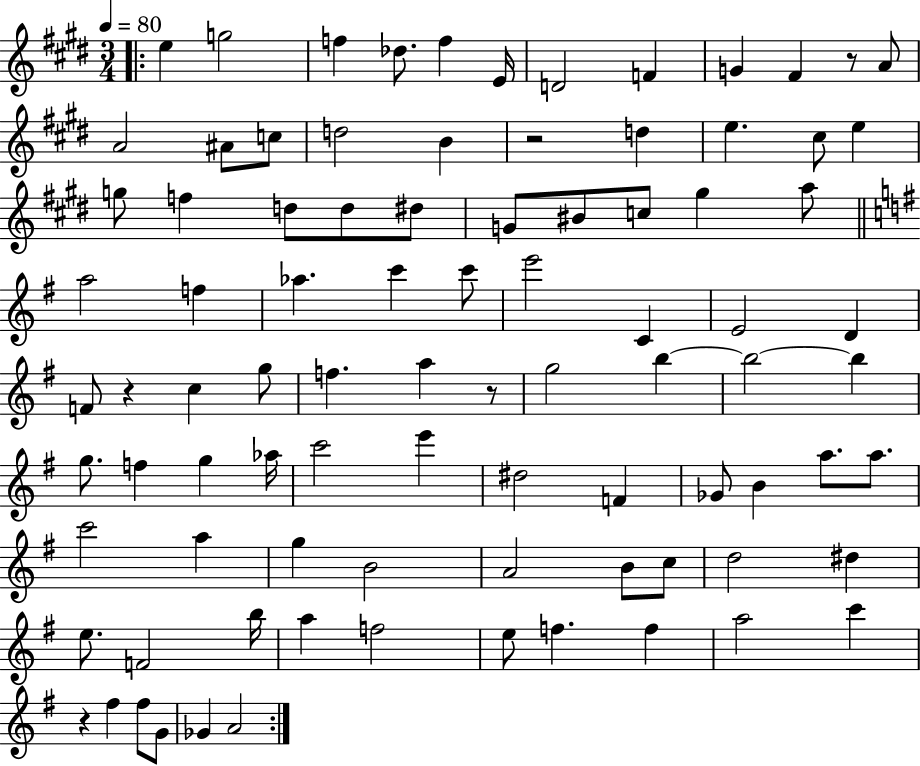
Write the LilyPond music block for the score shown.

{
  \clef treble
  \numericTimeSignature
  \time 3/4
  \key e \major
  \tempo 4 = 80
  \repeat volta 2 { \bar ".|:" e''4 g''2 | f''4 des''8. f''4 e'16 | d'2 f'4 | g'4 fis'4 r8 a'8 | \break a'2 ais'8 c''8 | d''2 b'4 | r2 d''4 | e''4. cis''8 e''4 | \break g''8 f''4 d''8 d''8 dis''8 | g'8 bis'8 c''8 gis''4 a''8 | \bar "||" \break \key g \major a''2 f''4 | aes''4. c'''4 c'''8 | e'''2 c'4 | e'2 d'4 | \break f'8 r4 c''4 g''8 | f''4. a''4 r8 | g''2 b''4~ | b''2~ b''4 | \break g''8. f''4 g''4 aes''16 | c'''2 e'''4 | dis''2 f'4 | ges'8 b'4 a''8. a''8. | \break c'''2 a''4 | g''4 b'2 | a'2 b'8 c''8 | d''2 dis''4 | \break e''8. f'2 b''16 | a''4 f''2 | e''8 f''4. f''4 | a''2 c'''4 | \break r4 fis''4 fis''8 g'8 | ges'4 a'2 | }
}